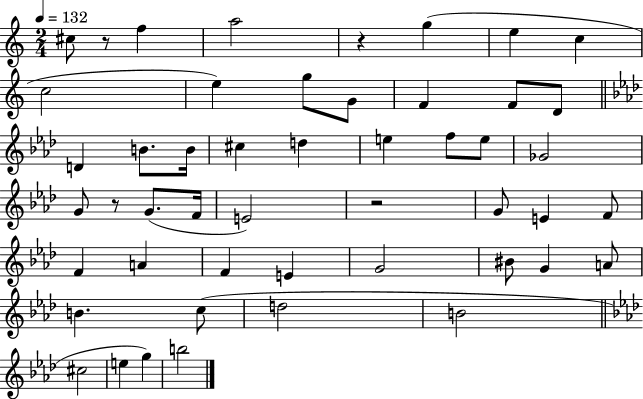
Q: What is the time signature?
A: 2/4